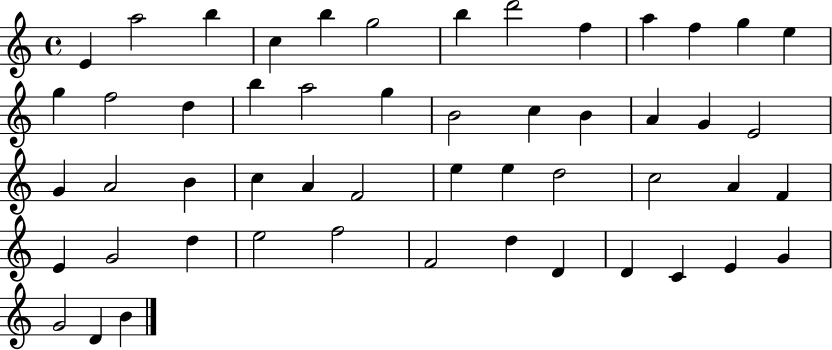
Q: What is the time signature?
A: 4/4